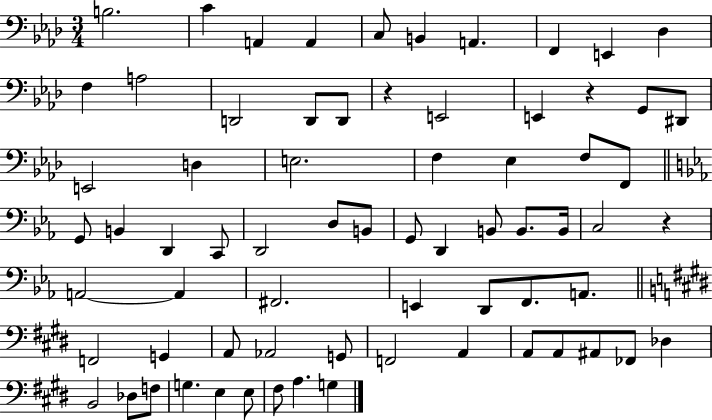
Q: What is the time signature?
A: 3/4